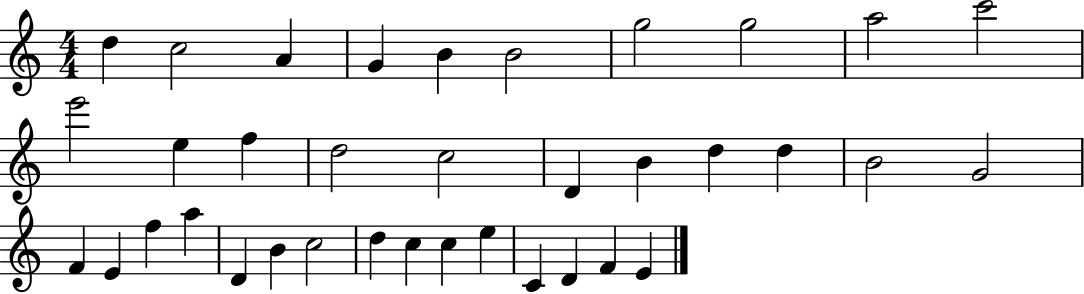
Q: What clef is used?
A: treble